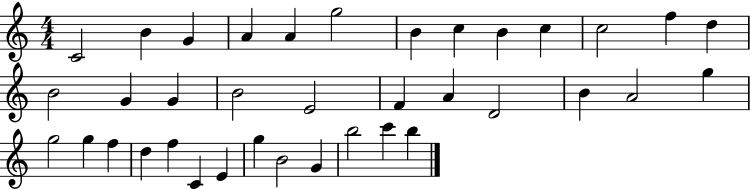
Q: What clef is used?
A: treble